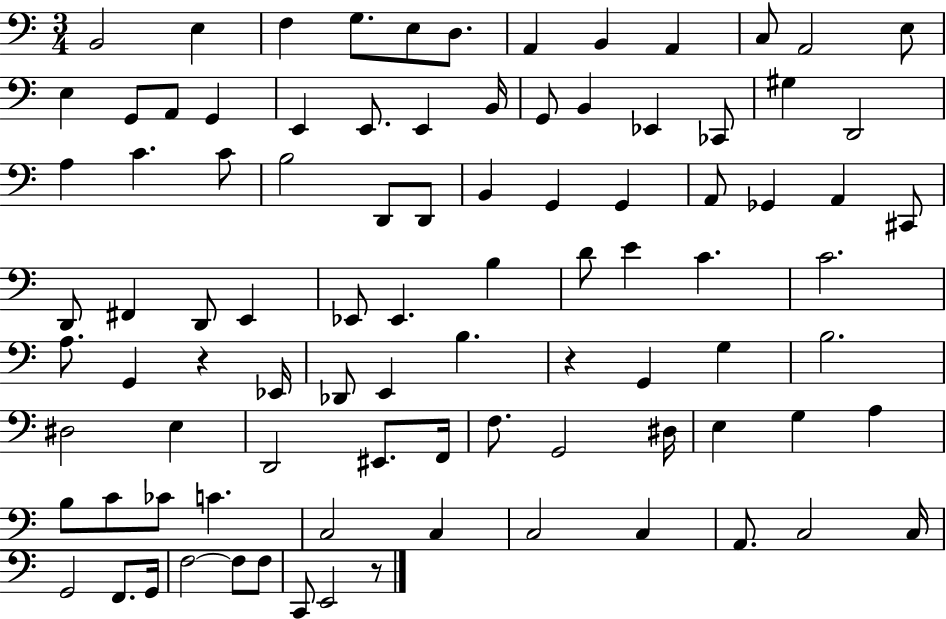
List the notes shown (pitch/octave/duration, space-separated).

B2/h E3/q F3/q G3/e. E3/e D3/e. A2/q B2/q A2/q C3/e A2/h E3/e E3/q G2/e A2/e G2/q E2/q E2/e. E2/q B2/s G2/e B2/q Eb2/q Cb2/e G#3/q D2/h A3/q C4/q. C4/e B3/h D2/e D2/e B2/q G2/q G2/q A2/e Gb2/q A2/q C#2/e D2/e F#2/q D2/e E2/q Eb2/e Eb2/q. B3/q D4/e E4/q C4/q. C4/h. A3/e. G2/q R/q Eb2/s Db2/e E2/q B3/q. R/q G2/q G3/q B3/h. D#3/h E3/q D2/h E#2/e. F2/s F3/e. G2/h D#3/s E3/q G3/q A3/q B3/e C4/e Cb4/e C4/q. C3/h C3/q C3/h C3/q A2/e. C3/h C3/s G2/h F2/e. G2/s F3/h F3/e F3/e C2/e E2/h R/e